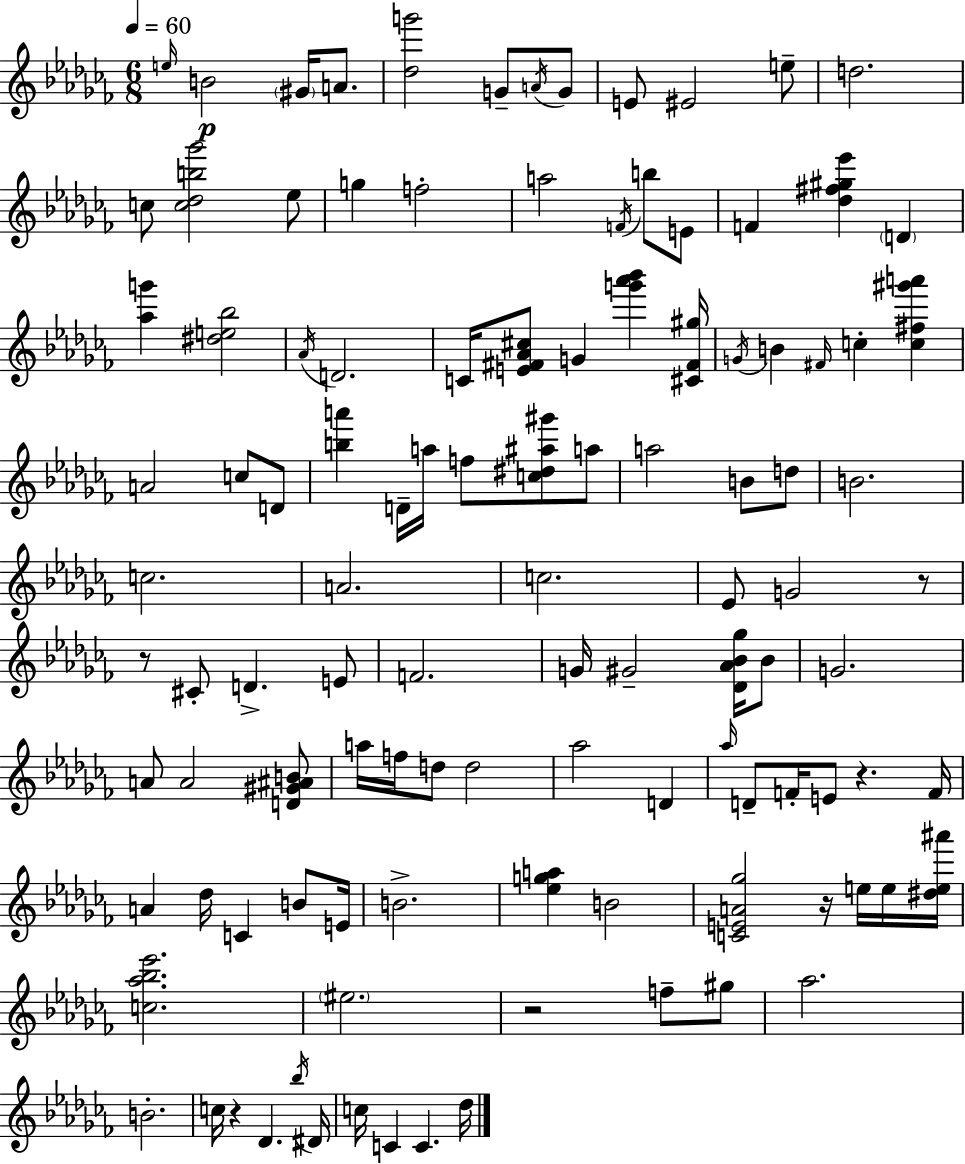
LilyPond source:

{
  \clef treble
  \numericTimeSignature
  \time 6/8
  \key aes \minor
  \tempo 4 = 60
  \grace { e''16 }\p b'2 \parenthesize gis'16 a'8. | <des'' g'''>2 g'8-- \acciaccatura { a'16 } g'8 | e'8 eis'2 e''8-- | d''2. | \break c''8 <c'' des'' b'' ges'''>2 ees''8 | g''4 f''2-. | a''2 \acciaccatura { f'16 } b''8 e'8 | f'4 <des'' fis'' gis'' ees'''>4 \parenthesize d'4 | \break <aes'' g'''>4 <dis'' e'' bes''>2 | \acciaccatura { aes'16 } d'2. | c'16 <e' fis' aes' cis''>8 g'4 <g''' aes''' bes'''>4 <cis' fis' gis''>16 | \acciaccatura { g'16 } b'4 \grace { fis'16 } c''4-. <c'' fis'' gis''' a'''>4 | \break a'2 c''8 d'8 | <b'' a'''>4 d'16-- a''16 f''8 <c'' dis'' ais'' gis'''>8 a''8 | a''2 b'8 d''8 | b'2. | \break c''2. | a'2. | c''2. | ees'8 g'2 r8 | \break r8 cis'8-. d'4.-> e'8 | f'2. | g'16 gis'2-- <des' aes' bes' ges''>16 bes'8 | g'2. | \break a'8 a'2 <d' gis' ais' b'>8 | a''16 f''16 d''8 d''2 | aes''2 d'4 | \grace { aes''16 } d'8-- f'16-. e'8 r4. f'16 | \break a'4 des''16 c'4 b'8 e'16 | b'2.-> | <ees'' g'' a''>4 b'2 | <c' e' a' ges''>2 r16 e''16 e''16 <dis'' e'' ais'''>16 | \break <c'' aes'' bes'' ees'''>2. | \parenthesize eis''2. | r2 f''8-- gis''8 | aes''2. | \break b'2.-. | c''16 r4 des'4. \acciaccatura { bes''16 } dis'16 | c''16 c'4 c'4. des''16 | \bar "|."
}